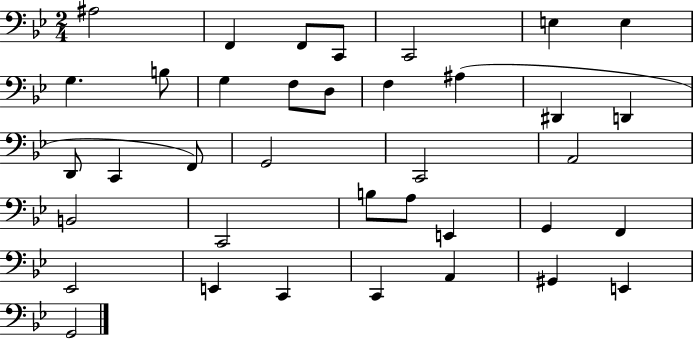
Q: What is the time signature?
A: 2/4